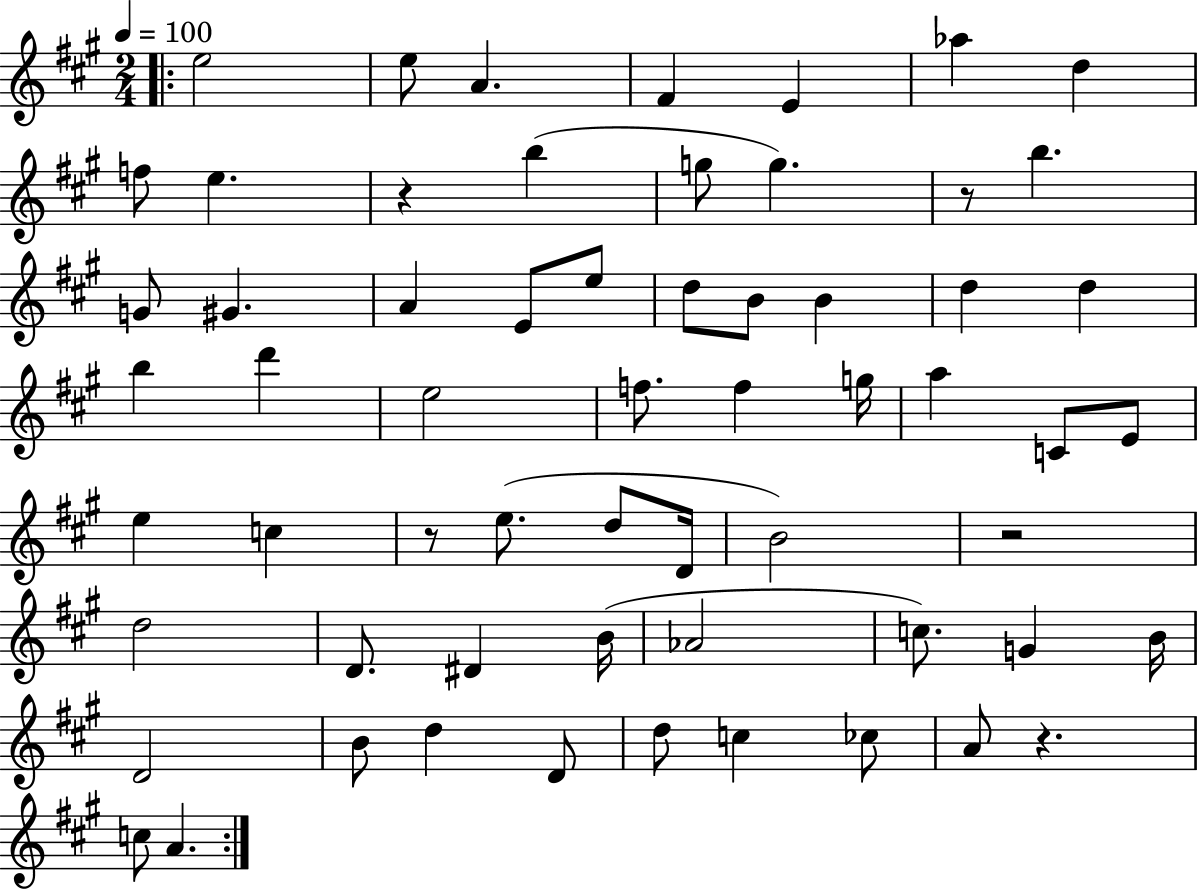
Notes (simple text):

E5/h E5/e A4/q. F#4/q E4/q Ab5/q D5/q F5/e E5/q. R/q B5/q G5/e G5/q. R/e B5/q. G4/e G#4/q. A4/q E4/e E5/e D5/e B4/e B4/q D5/q D5/q B5/q D6/q E5/h F5/e. F5/q G5/s A5/q C4/e E4/e E5/q C5/q R/e E5/e. D5/e D4/s B4/h R/h D5/h D4/e. D#4/q B4/s Ab4/h C5/e. G4/q B4/s D4/h B4/e D5/q D4/e D5/e C5/q Cb5/e A4/e R/q. C5/e A4/q.